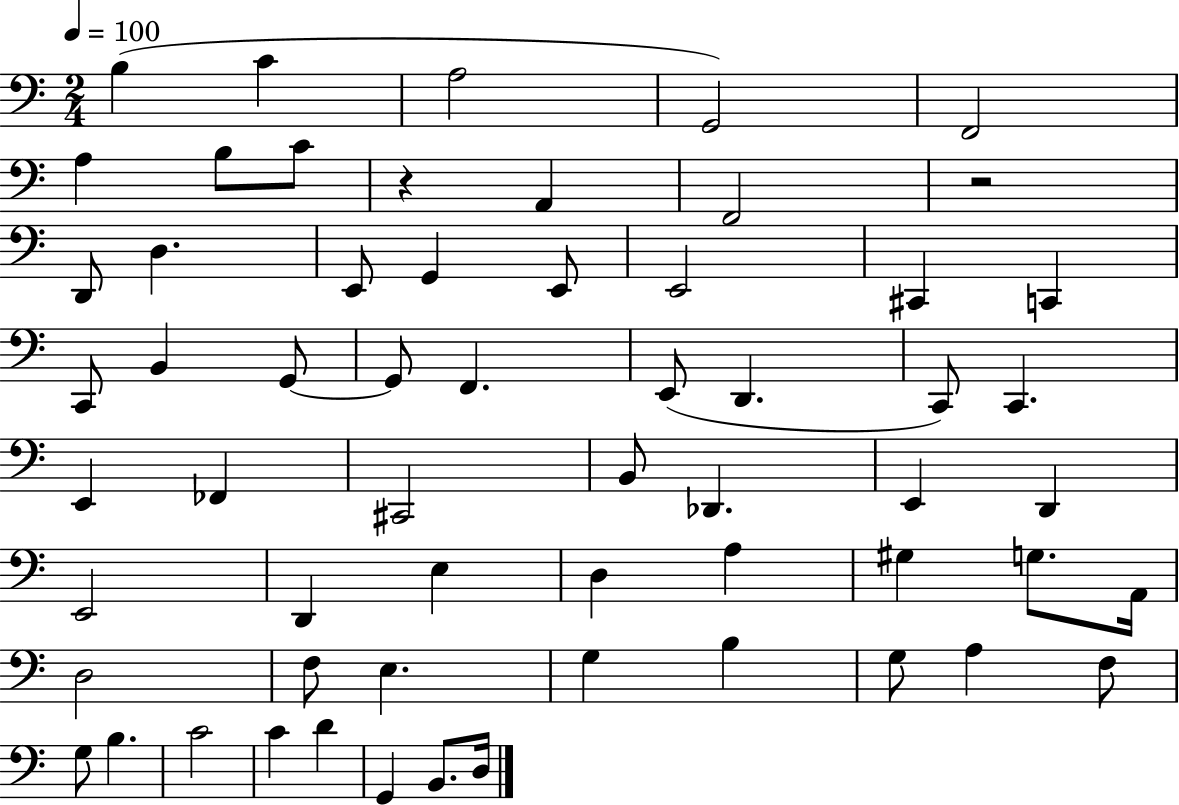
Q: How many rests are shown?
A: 2